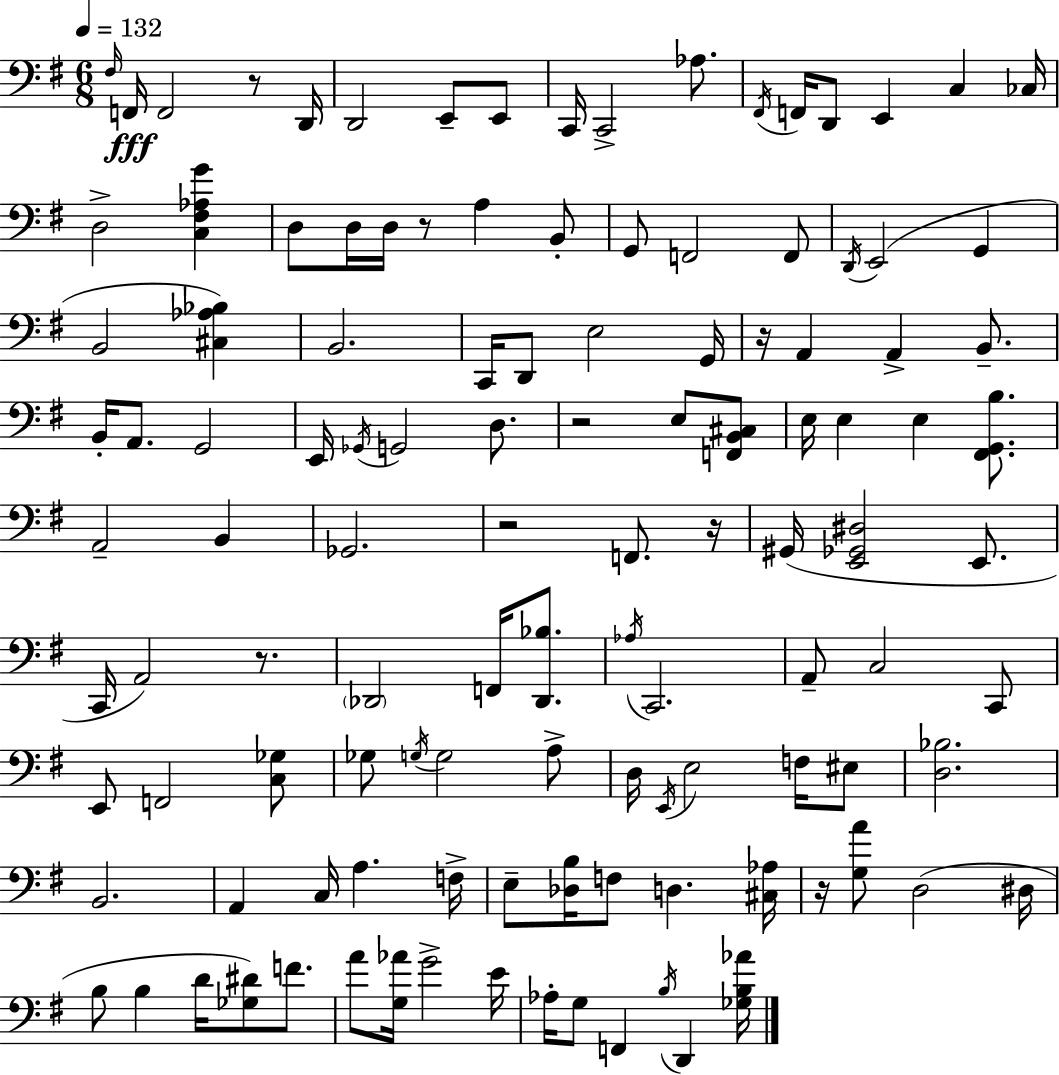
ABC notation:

X:1
T:
M:6/8
L:1/8
Q:1/4=132
K:G clef=bass
{F,/2} !fff!=F,,/2 =F,,4 z D,,/2 | D,,4 !tenuto!E,, E,, | C,,/2 !accent!C,,4 _A,3/2 | {/F,,/2} =F,,/2 D,, E,,2 C,2 _C,/2 |
!accent!D,4 [C,F,_A,G]2 | D, D,/2 D,/2 z A,2 .B,, | G,, =F,,4 =F,, | {/D,,/2} (E,,4 G,,2 |
B,,4 [^C,_A,_B,]2) | B,,6 | C,,/2 D,, E,4 G,,/2 | z/2 A,,2 !accent!A,,2 !tenuto!B,,3/2 |
.B,,/2 A,,3/2 G,,4 | E,,/2 {/_G,,/2} =G,,4 D,3/2 | z4 E, [=F,,B,,^C,] | E,/2 E,2 E,2 [F,,G,,B,]3/2 |
!tenuto!A,,4 B,,2 | _G,,6 | z4 =F,,3/2 z/2 | (^G,,/2 [E,,_G,,^D,]4 E,,3/2 |
C,,/2 A,,4) z3/2 | _D,,4 =F,,/2 [_D,,_B,]3/2 | {/_A,/2} C,,6 | !tenuto!A,, C,4 C,, |
E,, =F,,4 [C,_G,] | _G, {/=G,/2} =G,4 !accent!A, | D,/2 {/E,,/2} E,4 =F,/2 ^E, | [D,_B,]6 |
B,,6 | A,,2 C,/2 A,3 !accent!=F,/2 | !tenuto!E, [_D,B,]/2 =F, =D,3 [^C,_A,]/2 | z/2 [G,A] (D,4 ^D,/2 |
B, B,2 D/2 [_G,^D]) =F3/2 | A [G,_A]/2 !accent!G4 E/2 | ._A,/2 G, =F,,2 {/B,/2} D,,2 [_G,B,_A]/2 |]